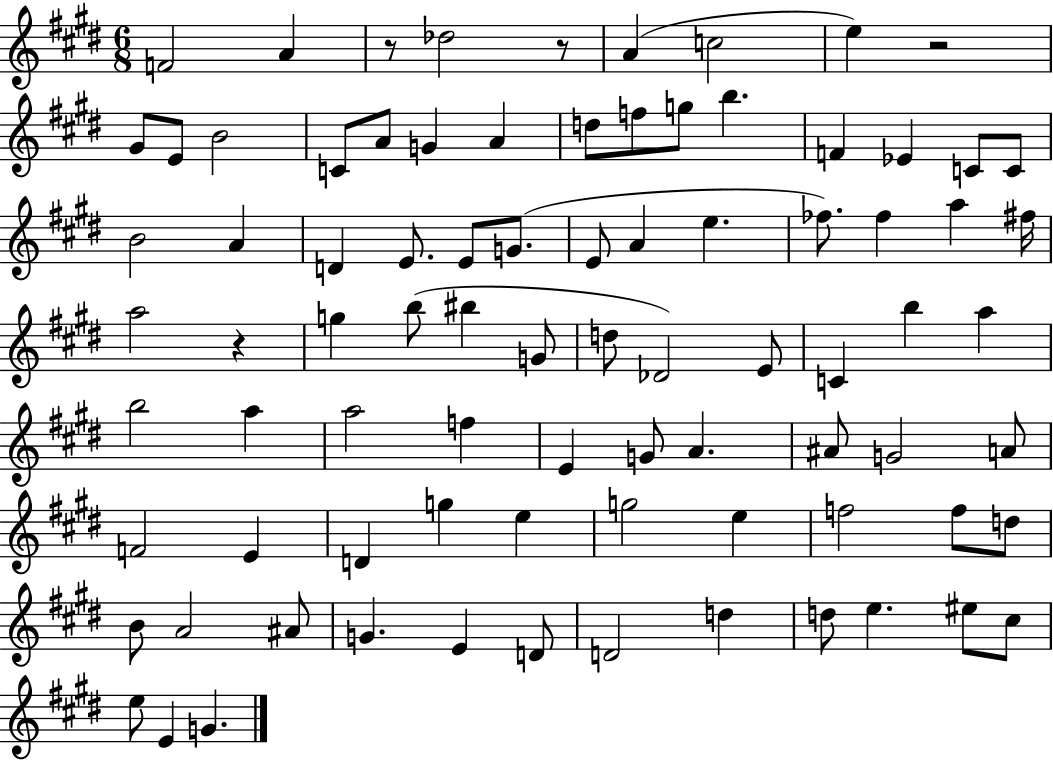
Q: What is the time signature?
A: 6/8